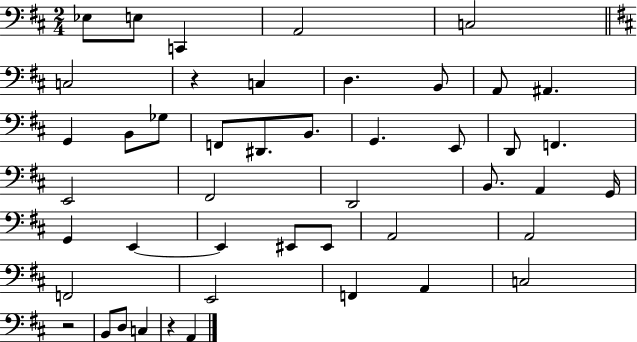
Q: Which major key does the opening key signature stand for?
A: D major